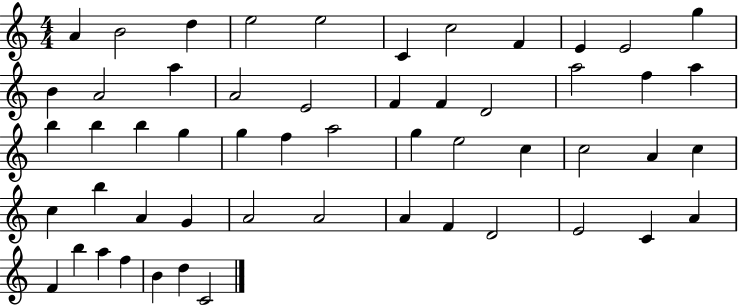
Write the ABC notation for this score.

X:1
T:
M:4/4
L:1/8
K:C
A2 B4 d2 | e4 e4 | C2 c4 F2 | E2 E4 g2 |
B2 A4 a2 | A4 E4 | F2 F2 D4 | a4 f2 a2 |
b2 b2 b2 g2 | g2 f2 a4 | g2 e4 c2 | c4 A2 c2 |
c2 b2 A2 G2 | A4 A4 | A2 F2 D4 | E4 C2 A2 |
F2 b2 a2 f2 | B2 d2 C4 |]